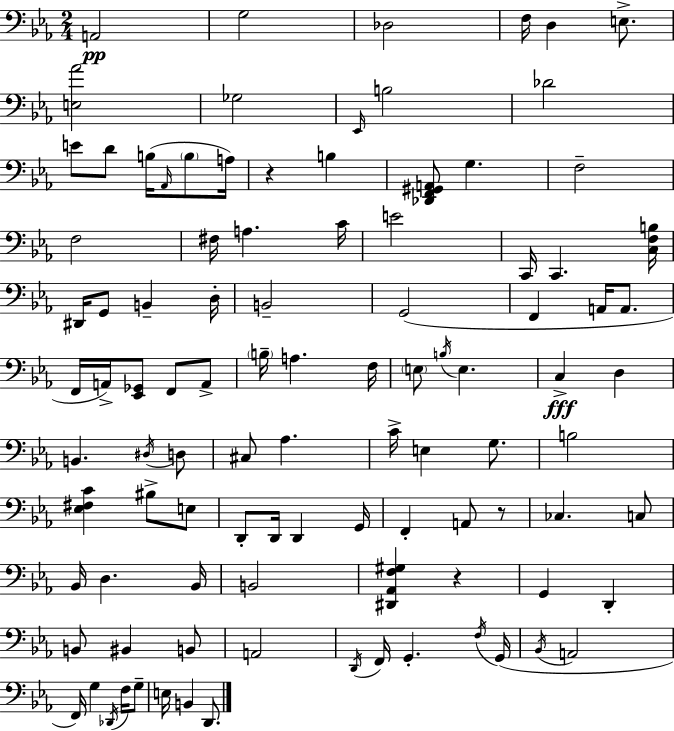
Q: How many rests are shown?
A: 3